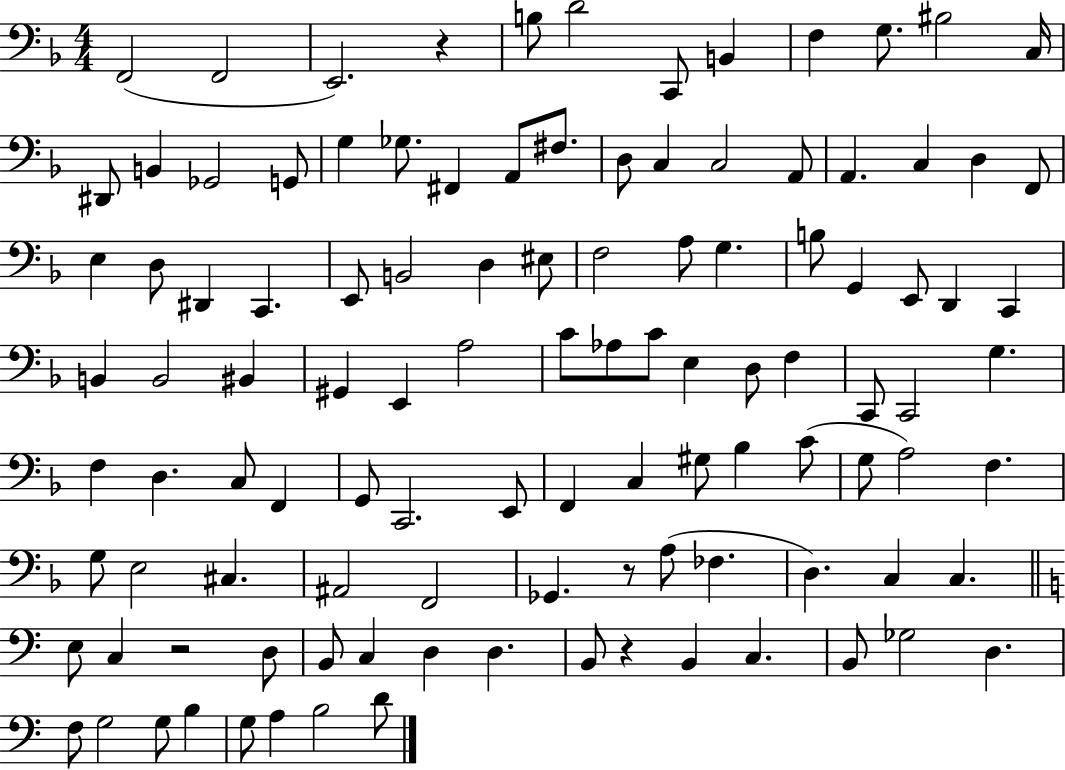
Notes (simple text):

F2/h F2/h E2/h. R/q B3/e D4/h C2/e B2/q F3/q G3/e. B#3/h C3/s D#2/e B2/q Gb2/h G2/e G3/q Gb3/e. F#2/q A2/e F#3/e. D3/e C3/q C3/h A2/e A2/q. C3/q D3/q F2/e E3/q D3/e D#2/q C2/q. E2/e B2/h D3/q E#3/e F3/h A3/e G3/q. B3/e G2/q E2/e D2/q C2/q B2/q B2/h B#2/q G#2/q E2/q A3/h C4/e Ab3/e C4/e E3/q D3/e F3/q C2/e C2/h G3/q. F3/q D3/q. C3/e F2/q G2/e C2/h. E2/e F2/q C3/q G#3/e Bb3/q C4/e G3/e A3/h F3/q. G3/e E3/h C#3/q. A#2/h F2/h Gb2/q. R/e A3/e Fb3/q. D3/q. C3/q C3/q. E3/e C3/q R/h D3/e B2/e C3/q D3/q D3/q. B2/e R/q B2/q C3/q. B2/e Gb3/h D3/q. F3/e G3/h G3/e B3/q G3/e A3/q B3/h D4/e